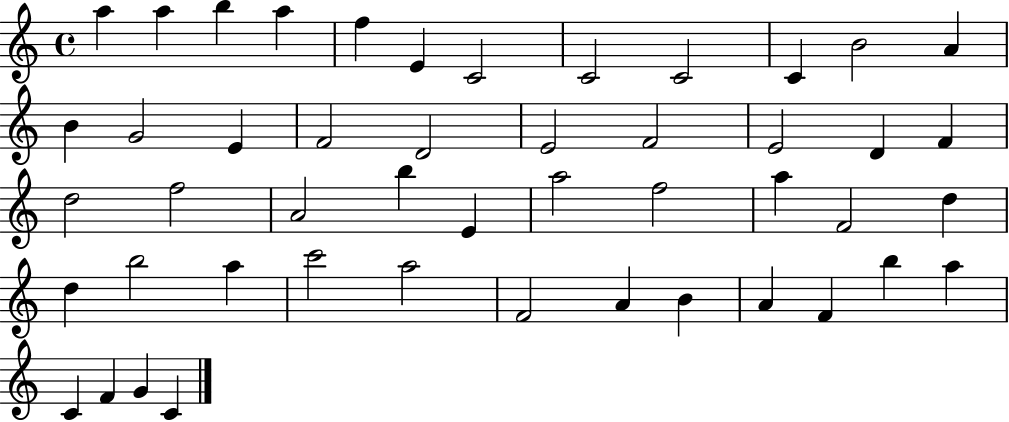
{
  \clef treble
  \time 4/4
  \defaultTimeSignature
  \key c \major
  a''4 a''4 b''4 a''4 | f''4 e'4 c'2 | c'2 c'2 | c'4 b'2 a'4 | \break b'4 g'2 e'4 | f'2 d'2 | e'2 f'2 | e'2 d'4 f'4 | \break d''2 f''2 | a'2 b''4 e'4 | a''2 f''2 | a''4 f'2 d''4 | \break d''4 b''2 a''4 | c'''2 a''2 | f'2 a'4 b'4 | a'4 f'4 b''4 a''4 | \break c'4 f'4 g'4 c'4 | \bar "|."
}